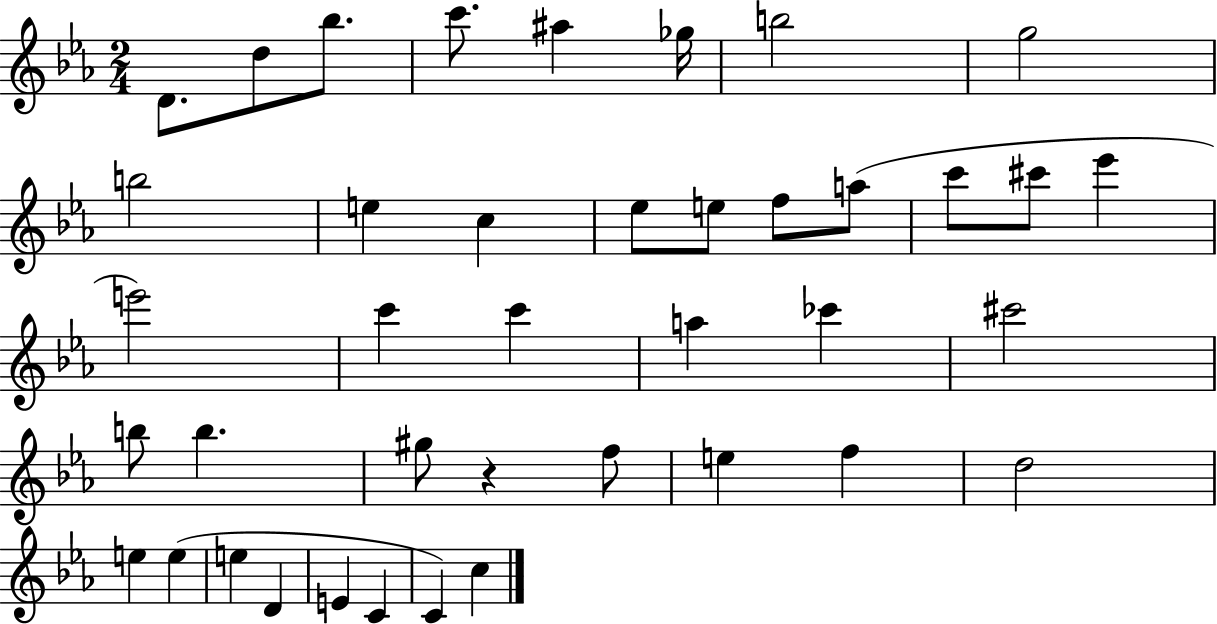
{
  \clef treble
  \numericTimeSignature
  \time 2/4
  \key ees \major
  d'8. d''8 bes''8. | c'''8. ais''4 ges''16 | b''2 | g''2 | \break b''2 | e''4 c''4 | ees''8 e''8 f''8 a''8( | c'''8 cis'''8 ees'''4 | \break e'''2) | c'''4 c'''4 | a''4 ces'''4 | cis'''2 | \break b''8 b''4. | gis''8 r4 f''8 | e''4 f''4 | d''2 | \break e''4 e''4( | e''4 d'4 | e'4 c'4 | c'4) c''4 | \break \bar "|."
}